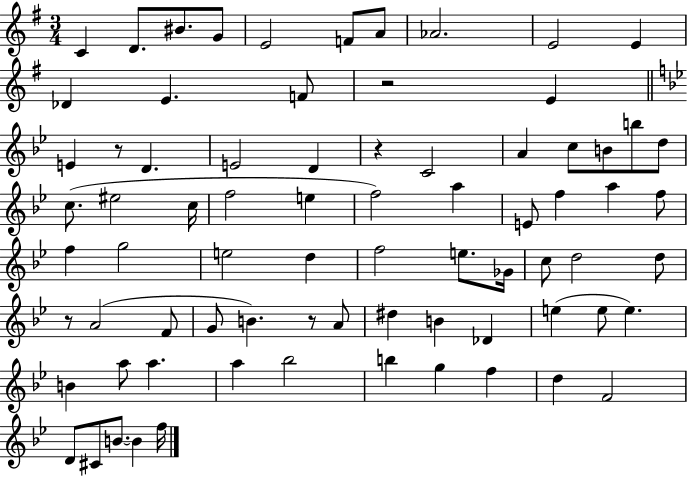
C4/q D4/e. B#4/e. G4/e E4/h F4/e A4/e Ab4/h. E4/h E4/q Db4/q E4/q. F4/e R/h E4/q E4/q R/e D4/q. E4/h D4/q R/q C4/h A4/q C5/e B4/e B5/e D5/e C5/e. E#5/h C5/s F5/h E5/q F5/h A5/q E4/e F5/q A5/q F5/e F5/q G5/h E5/h D5/q F5/h E5/e. Gb4/s C5/e D5/h D5/e R/e A4/h F4/e G4/e B4/q. R/e A4/e D#5/q B4/q Db4/q E5/q E5/e E5/q. B4/q A5/e A5/q. A5/q Bb5/h B5/q G5/q F5/q D5/q F4/h D4/e C#4/e B4/e. B4/q F5/s